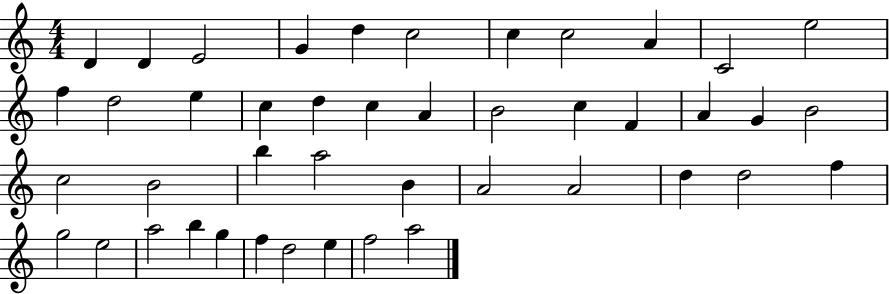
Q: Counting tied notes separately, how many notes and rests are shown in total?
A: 44